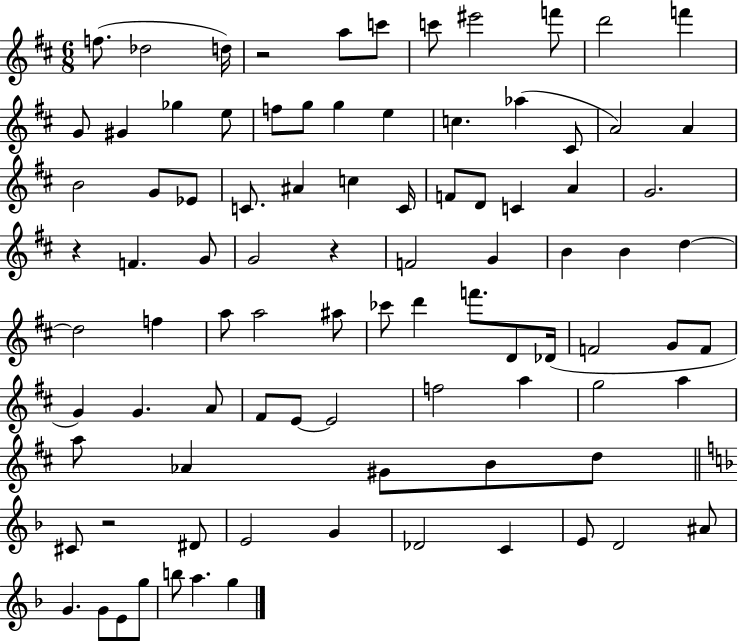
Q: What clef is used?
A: treble